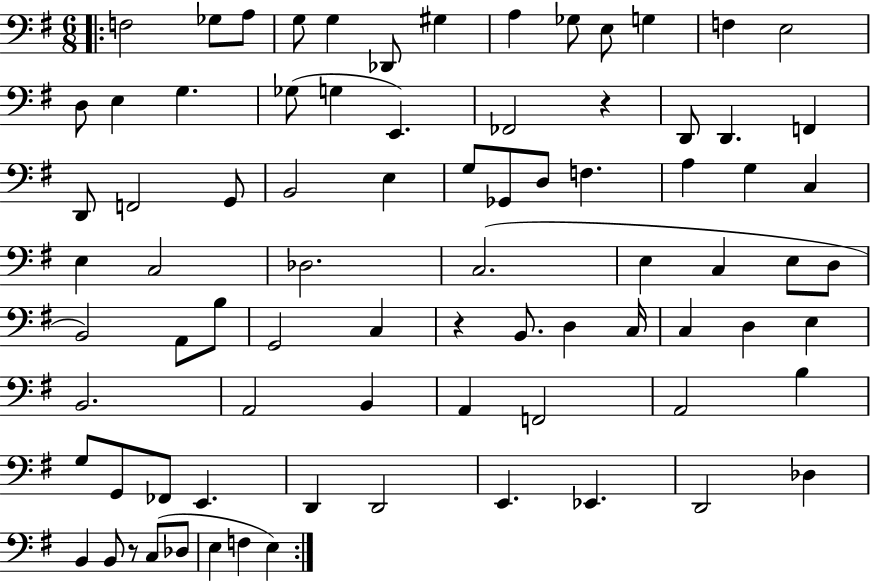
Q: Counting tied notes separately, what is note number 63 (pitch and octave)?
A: G2